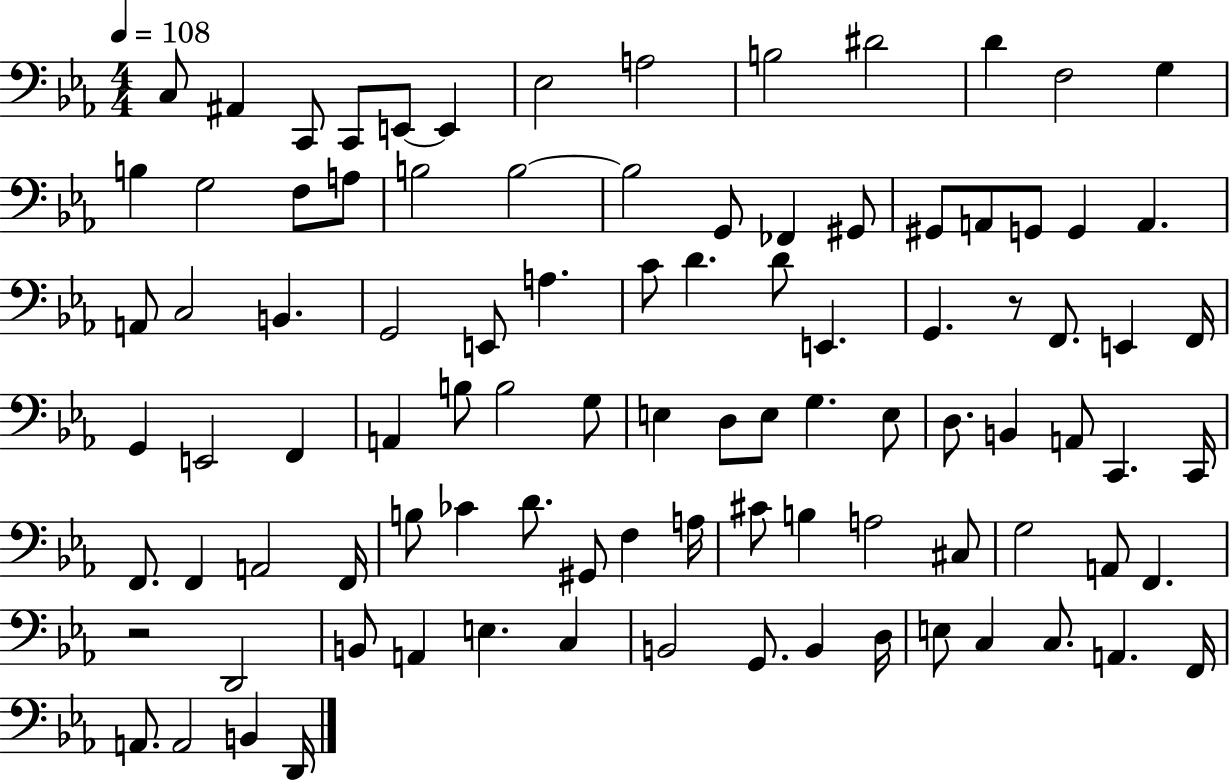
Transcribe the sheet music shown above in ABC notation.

X:1
T:
M:4/4
L:1/8
Q:1/4=108
K:Eb clef=bass
C, ^A,,2 C,, C,, =E,,- =E,,2 | E,4 =A,4 | =B,4 ^D4 | D2 F,4 G,2 |
=B,2 G,4 F, =A, | =B,4 =B,4- | =B,4 G,, _F,,2 ^G,, | ^G,, =A,, =G,, =G,,2 =A,,3 |
=A,, C,4 =B,,3 | G,,4 =E,, =A,3 | C D3 D =E,,3 | G,,3 z F,,3/2 =E,,2 F,,/2 |
G,,2 =E,,4 F,,2 | =A,,2 =B, =B,4 G, | =E,2 D, =E, G,3 =E, | D,3/2 =B,,2 =A,, C,,3 C,,/2 |
F,,3/2 F,,2 =A,,4 F,,/2 | =B, _C2 D3/2 ^G,, F,2 =A,/2 | ^C =B,2 =A,4 ^C, | G,4 =A,, F,,3 |
z4 D,,4 | =B,, =A,,2 =E,3 C,2 | =B,,4 G,,3/2 =B,,2 D,/2 | =E, C,2 C,3/2 =A,,3 F,,/2 |
=A,,3/2 =A,,4 =B,,2 D,,/2 |]